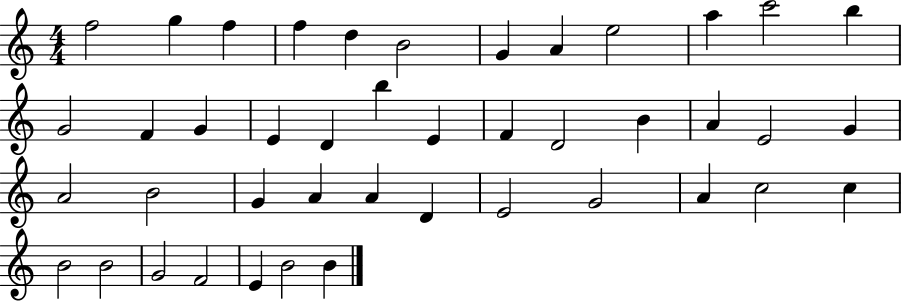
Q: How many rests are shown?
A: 0